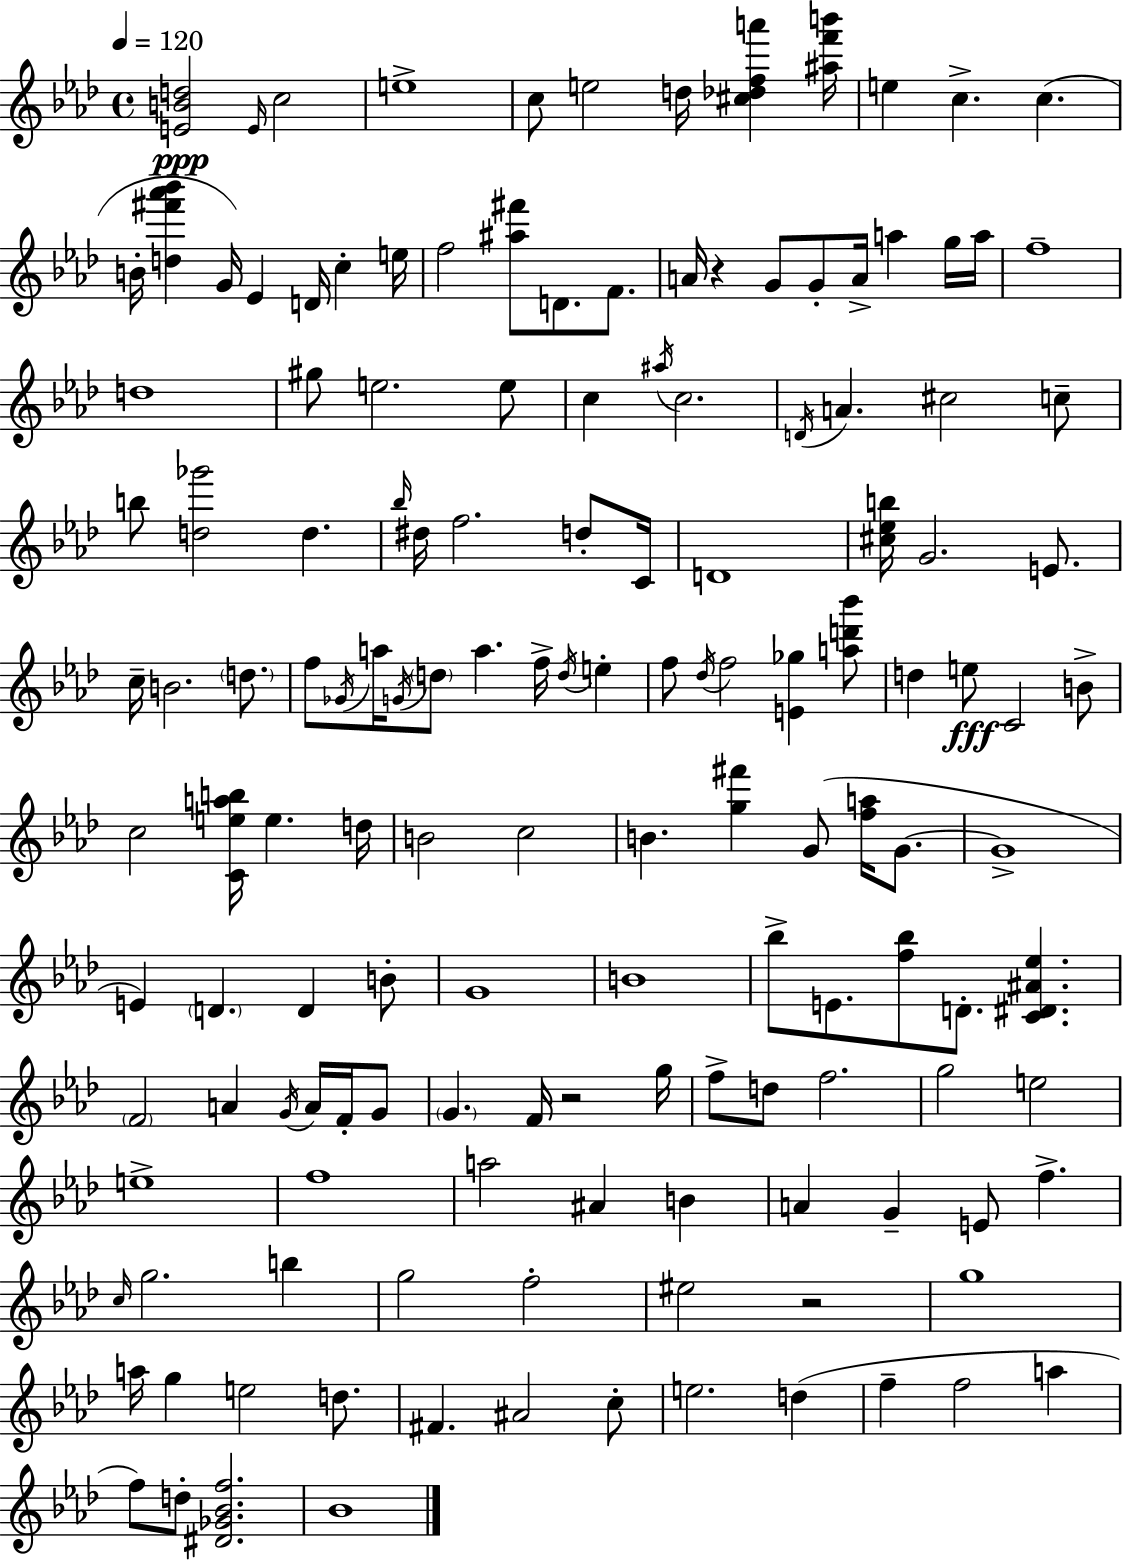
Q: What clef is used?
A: treble